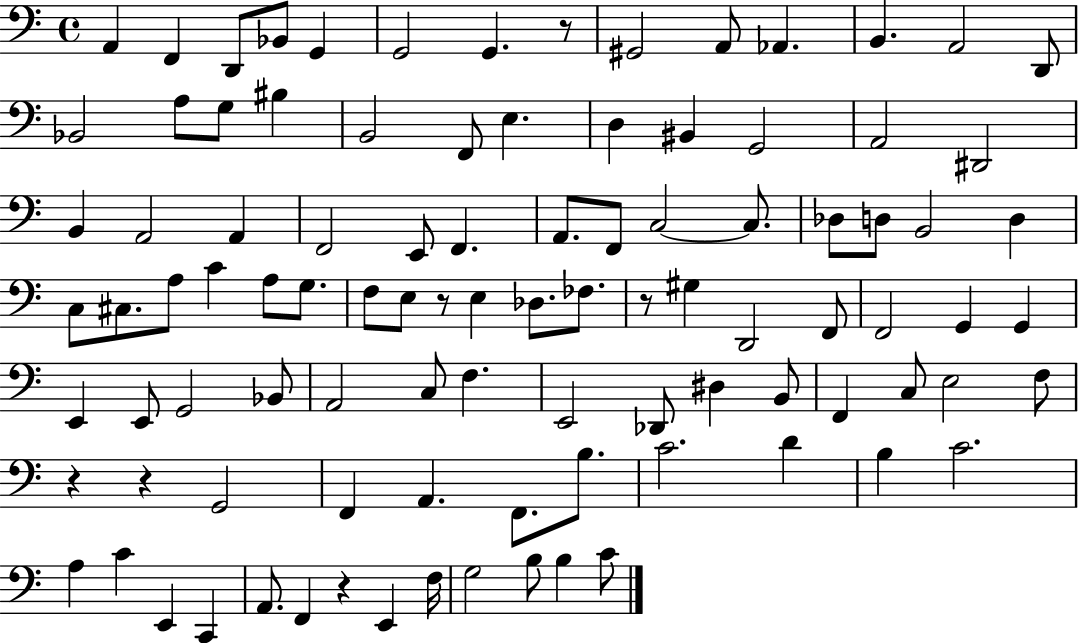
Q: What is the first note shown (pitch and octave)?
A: A2